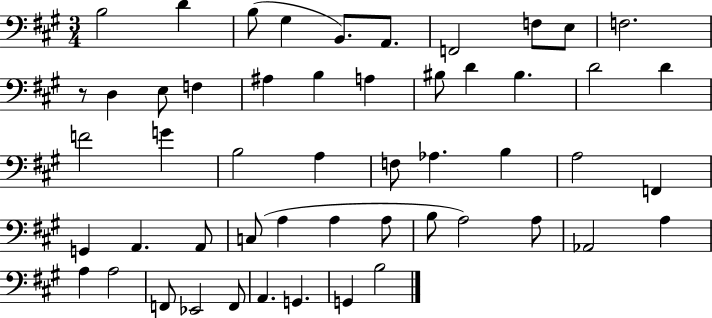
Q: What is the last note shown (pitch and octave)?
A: B3